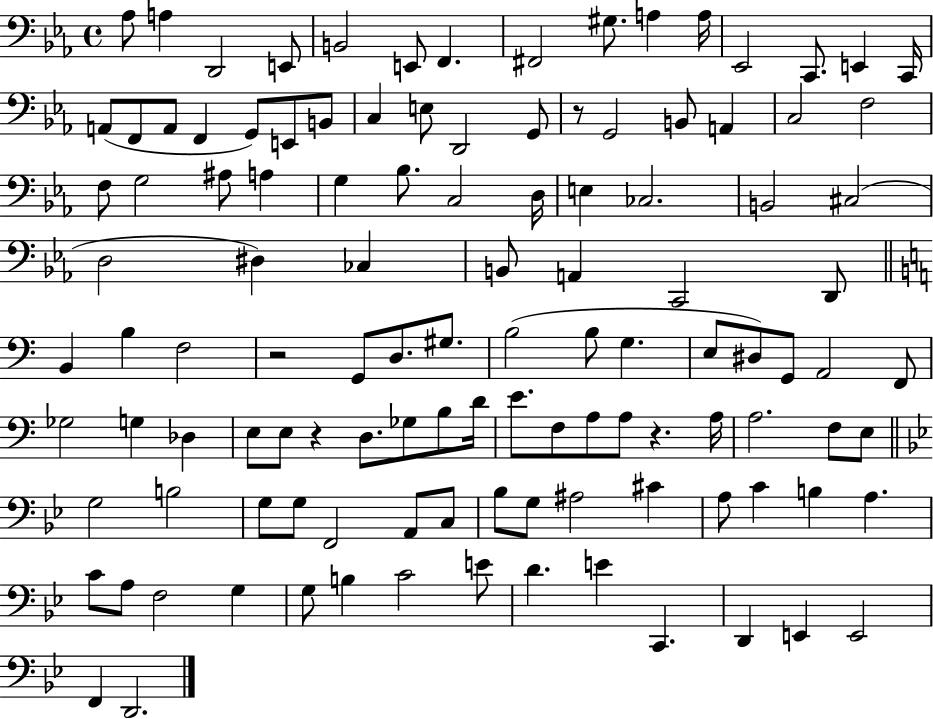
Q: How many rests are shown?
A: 4